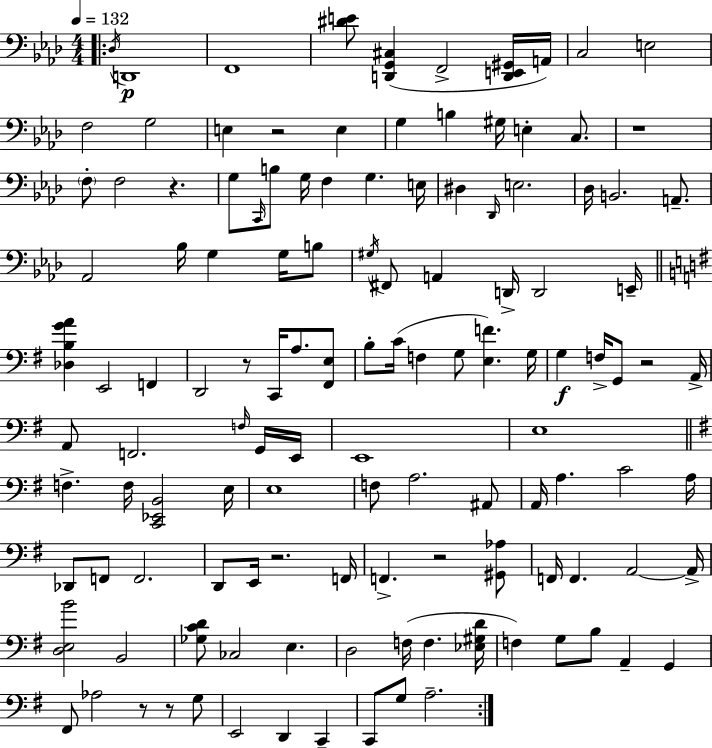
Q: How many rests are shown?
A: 9